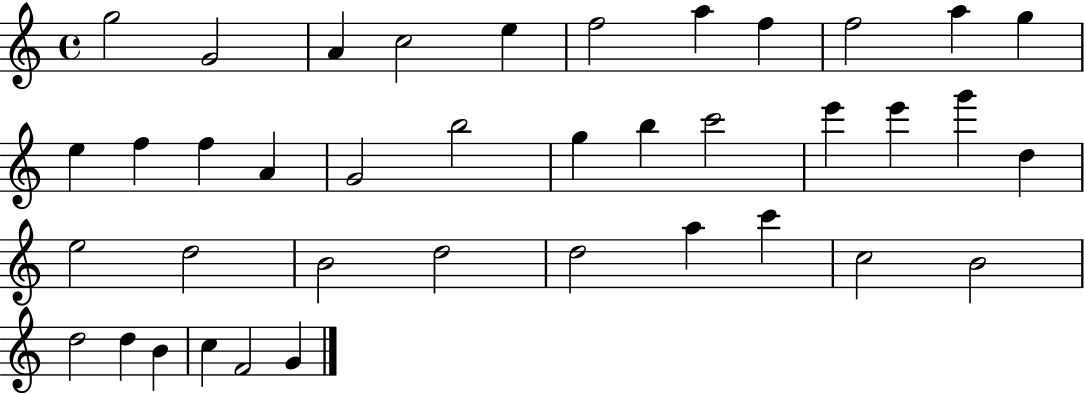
{
  \clef treble
  \time 4/4
  \defaultTimeSignature
  \key c \major
  g''2 g'2 | a'4 c''2 e''4 | f''2 a''4 f''4 | f''2 a''4 g''4 | \break e''4 f''4 f''4 a'4 | g'2 b''2 | g''4 b''4 c'''2 | e'''4 e'''4 g'''4 d''4 | \break e''2 d''2 | b'2 d''2 | d''2 a''4 c'''4 | c''2 b'2 | \break d''2 d''4 b'4 | c''4 f'2 g'4 | \bar "|."
}